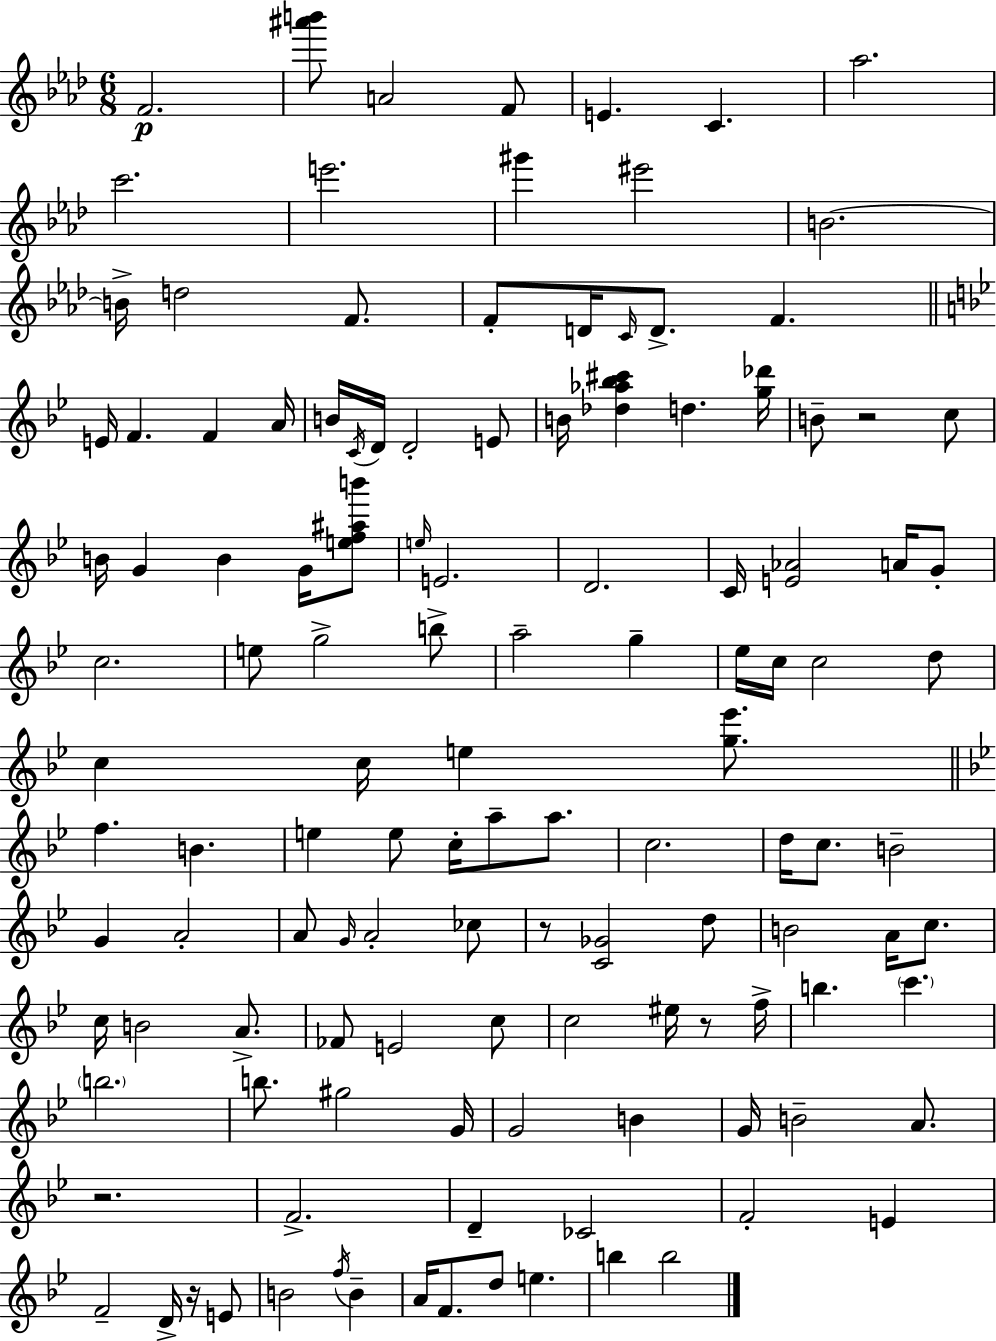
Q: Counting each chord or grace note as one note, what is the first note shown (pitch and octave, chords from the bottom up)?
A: F4